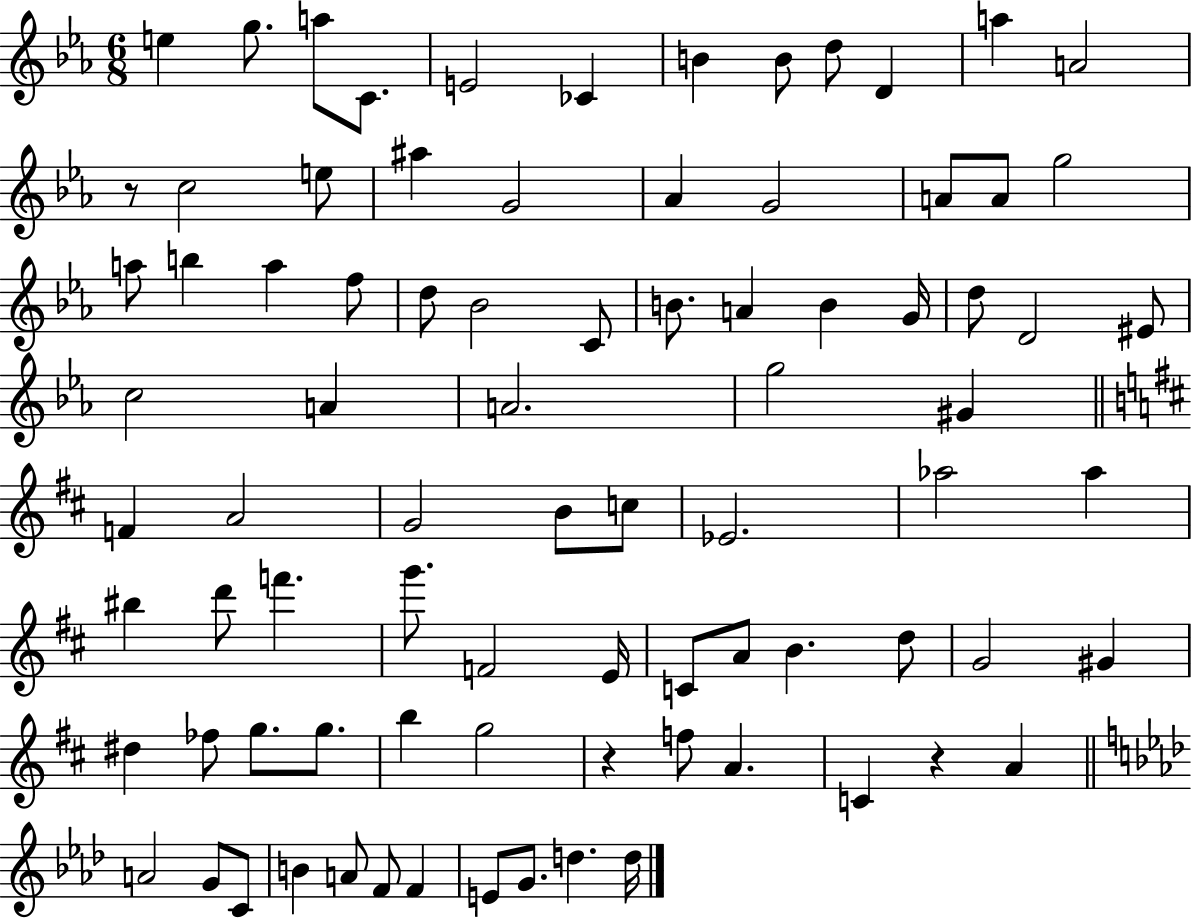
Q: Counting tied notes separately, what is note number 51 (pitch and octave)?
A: F6